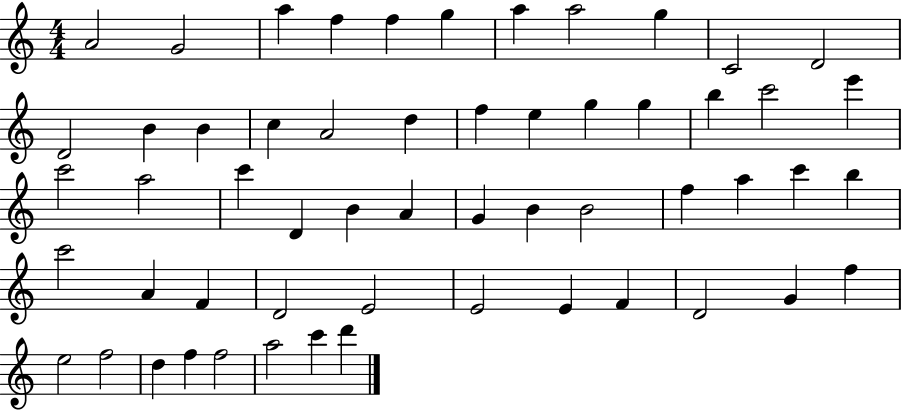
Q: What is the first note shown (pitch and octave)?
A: A4